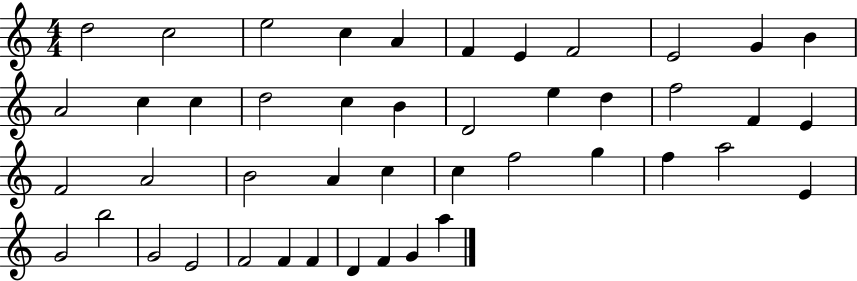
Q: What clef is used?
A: treble